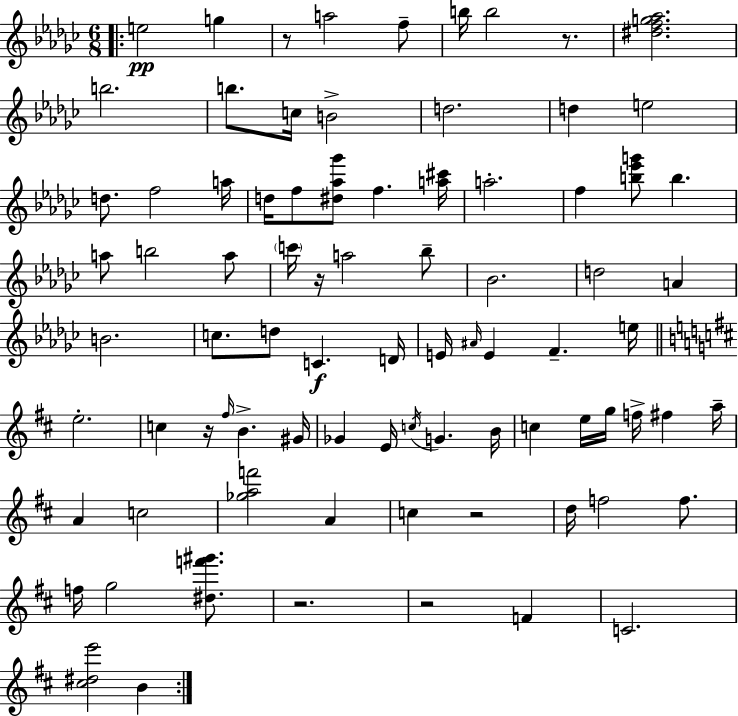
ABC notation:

X:1
T:
M:6/8
L:1/8
K:Ebm
|: !pp!=e4 =g2 | z =a4 !tenuto!f | =b/2 =b4 z3/2 | [^df=ga]6 |
=b6 | =b3/2 =c/2 !accent!=B4 | =d6 | =d2 =e4 |
=d3/2 f4 =a/2 | =d/2 f [^dag'] f3 [=a^c']/2 | .=a6 | f2 [=be'=g'] =b3 |
=a =b4 =a | =c'/2 z/2 =a4 !tenuto!b | B6 | =d4 =A2 |
=B6 | =c3/2 =d !f!=C3 =D/2 | =E/2 {^A/2} =E2 !tenuto!F3 =e/2 ||
K:D
.e6 | =c2 z/2 {f/2} !accent!B3 ^G/2 | _G2 E/2 {/=c/2} =G3 B/2 | =c2 e/2 g/2 !accent!=f/2 ^f2 !tenuto!a/2 |
A2 =c4 | [_ga=f']4 A2 | =c2 z4 | d/2 =f4 =f3/2 |
=f/2 g4 [^d=f'^g']3/2 | z6 | z4 =F2 | =C6 |
[c^de']4 B2 :|